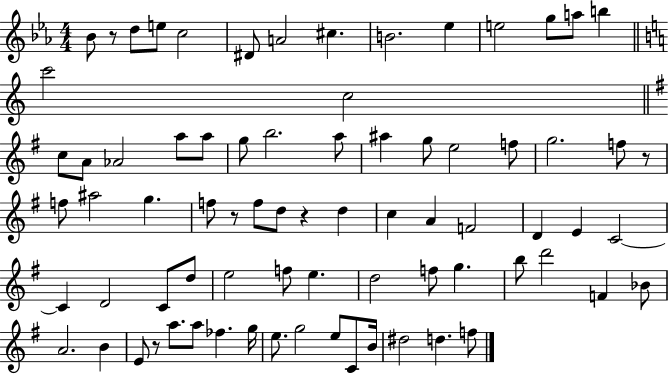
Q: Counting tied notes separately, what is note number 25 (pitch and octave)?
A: G5